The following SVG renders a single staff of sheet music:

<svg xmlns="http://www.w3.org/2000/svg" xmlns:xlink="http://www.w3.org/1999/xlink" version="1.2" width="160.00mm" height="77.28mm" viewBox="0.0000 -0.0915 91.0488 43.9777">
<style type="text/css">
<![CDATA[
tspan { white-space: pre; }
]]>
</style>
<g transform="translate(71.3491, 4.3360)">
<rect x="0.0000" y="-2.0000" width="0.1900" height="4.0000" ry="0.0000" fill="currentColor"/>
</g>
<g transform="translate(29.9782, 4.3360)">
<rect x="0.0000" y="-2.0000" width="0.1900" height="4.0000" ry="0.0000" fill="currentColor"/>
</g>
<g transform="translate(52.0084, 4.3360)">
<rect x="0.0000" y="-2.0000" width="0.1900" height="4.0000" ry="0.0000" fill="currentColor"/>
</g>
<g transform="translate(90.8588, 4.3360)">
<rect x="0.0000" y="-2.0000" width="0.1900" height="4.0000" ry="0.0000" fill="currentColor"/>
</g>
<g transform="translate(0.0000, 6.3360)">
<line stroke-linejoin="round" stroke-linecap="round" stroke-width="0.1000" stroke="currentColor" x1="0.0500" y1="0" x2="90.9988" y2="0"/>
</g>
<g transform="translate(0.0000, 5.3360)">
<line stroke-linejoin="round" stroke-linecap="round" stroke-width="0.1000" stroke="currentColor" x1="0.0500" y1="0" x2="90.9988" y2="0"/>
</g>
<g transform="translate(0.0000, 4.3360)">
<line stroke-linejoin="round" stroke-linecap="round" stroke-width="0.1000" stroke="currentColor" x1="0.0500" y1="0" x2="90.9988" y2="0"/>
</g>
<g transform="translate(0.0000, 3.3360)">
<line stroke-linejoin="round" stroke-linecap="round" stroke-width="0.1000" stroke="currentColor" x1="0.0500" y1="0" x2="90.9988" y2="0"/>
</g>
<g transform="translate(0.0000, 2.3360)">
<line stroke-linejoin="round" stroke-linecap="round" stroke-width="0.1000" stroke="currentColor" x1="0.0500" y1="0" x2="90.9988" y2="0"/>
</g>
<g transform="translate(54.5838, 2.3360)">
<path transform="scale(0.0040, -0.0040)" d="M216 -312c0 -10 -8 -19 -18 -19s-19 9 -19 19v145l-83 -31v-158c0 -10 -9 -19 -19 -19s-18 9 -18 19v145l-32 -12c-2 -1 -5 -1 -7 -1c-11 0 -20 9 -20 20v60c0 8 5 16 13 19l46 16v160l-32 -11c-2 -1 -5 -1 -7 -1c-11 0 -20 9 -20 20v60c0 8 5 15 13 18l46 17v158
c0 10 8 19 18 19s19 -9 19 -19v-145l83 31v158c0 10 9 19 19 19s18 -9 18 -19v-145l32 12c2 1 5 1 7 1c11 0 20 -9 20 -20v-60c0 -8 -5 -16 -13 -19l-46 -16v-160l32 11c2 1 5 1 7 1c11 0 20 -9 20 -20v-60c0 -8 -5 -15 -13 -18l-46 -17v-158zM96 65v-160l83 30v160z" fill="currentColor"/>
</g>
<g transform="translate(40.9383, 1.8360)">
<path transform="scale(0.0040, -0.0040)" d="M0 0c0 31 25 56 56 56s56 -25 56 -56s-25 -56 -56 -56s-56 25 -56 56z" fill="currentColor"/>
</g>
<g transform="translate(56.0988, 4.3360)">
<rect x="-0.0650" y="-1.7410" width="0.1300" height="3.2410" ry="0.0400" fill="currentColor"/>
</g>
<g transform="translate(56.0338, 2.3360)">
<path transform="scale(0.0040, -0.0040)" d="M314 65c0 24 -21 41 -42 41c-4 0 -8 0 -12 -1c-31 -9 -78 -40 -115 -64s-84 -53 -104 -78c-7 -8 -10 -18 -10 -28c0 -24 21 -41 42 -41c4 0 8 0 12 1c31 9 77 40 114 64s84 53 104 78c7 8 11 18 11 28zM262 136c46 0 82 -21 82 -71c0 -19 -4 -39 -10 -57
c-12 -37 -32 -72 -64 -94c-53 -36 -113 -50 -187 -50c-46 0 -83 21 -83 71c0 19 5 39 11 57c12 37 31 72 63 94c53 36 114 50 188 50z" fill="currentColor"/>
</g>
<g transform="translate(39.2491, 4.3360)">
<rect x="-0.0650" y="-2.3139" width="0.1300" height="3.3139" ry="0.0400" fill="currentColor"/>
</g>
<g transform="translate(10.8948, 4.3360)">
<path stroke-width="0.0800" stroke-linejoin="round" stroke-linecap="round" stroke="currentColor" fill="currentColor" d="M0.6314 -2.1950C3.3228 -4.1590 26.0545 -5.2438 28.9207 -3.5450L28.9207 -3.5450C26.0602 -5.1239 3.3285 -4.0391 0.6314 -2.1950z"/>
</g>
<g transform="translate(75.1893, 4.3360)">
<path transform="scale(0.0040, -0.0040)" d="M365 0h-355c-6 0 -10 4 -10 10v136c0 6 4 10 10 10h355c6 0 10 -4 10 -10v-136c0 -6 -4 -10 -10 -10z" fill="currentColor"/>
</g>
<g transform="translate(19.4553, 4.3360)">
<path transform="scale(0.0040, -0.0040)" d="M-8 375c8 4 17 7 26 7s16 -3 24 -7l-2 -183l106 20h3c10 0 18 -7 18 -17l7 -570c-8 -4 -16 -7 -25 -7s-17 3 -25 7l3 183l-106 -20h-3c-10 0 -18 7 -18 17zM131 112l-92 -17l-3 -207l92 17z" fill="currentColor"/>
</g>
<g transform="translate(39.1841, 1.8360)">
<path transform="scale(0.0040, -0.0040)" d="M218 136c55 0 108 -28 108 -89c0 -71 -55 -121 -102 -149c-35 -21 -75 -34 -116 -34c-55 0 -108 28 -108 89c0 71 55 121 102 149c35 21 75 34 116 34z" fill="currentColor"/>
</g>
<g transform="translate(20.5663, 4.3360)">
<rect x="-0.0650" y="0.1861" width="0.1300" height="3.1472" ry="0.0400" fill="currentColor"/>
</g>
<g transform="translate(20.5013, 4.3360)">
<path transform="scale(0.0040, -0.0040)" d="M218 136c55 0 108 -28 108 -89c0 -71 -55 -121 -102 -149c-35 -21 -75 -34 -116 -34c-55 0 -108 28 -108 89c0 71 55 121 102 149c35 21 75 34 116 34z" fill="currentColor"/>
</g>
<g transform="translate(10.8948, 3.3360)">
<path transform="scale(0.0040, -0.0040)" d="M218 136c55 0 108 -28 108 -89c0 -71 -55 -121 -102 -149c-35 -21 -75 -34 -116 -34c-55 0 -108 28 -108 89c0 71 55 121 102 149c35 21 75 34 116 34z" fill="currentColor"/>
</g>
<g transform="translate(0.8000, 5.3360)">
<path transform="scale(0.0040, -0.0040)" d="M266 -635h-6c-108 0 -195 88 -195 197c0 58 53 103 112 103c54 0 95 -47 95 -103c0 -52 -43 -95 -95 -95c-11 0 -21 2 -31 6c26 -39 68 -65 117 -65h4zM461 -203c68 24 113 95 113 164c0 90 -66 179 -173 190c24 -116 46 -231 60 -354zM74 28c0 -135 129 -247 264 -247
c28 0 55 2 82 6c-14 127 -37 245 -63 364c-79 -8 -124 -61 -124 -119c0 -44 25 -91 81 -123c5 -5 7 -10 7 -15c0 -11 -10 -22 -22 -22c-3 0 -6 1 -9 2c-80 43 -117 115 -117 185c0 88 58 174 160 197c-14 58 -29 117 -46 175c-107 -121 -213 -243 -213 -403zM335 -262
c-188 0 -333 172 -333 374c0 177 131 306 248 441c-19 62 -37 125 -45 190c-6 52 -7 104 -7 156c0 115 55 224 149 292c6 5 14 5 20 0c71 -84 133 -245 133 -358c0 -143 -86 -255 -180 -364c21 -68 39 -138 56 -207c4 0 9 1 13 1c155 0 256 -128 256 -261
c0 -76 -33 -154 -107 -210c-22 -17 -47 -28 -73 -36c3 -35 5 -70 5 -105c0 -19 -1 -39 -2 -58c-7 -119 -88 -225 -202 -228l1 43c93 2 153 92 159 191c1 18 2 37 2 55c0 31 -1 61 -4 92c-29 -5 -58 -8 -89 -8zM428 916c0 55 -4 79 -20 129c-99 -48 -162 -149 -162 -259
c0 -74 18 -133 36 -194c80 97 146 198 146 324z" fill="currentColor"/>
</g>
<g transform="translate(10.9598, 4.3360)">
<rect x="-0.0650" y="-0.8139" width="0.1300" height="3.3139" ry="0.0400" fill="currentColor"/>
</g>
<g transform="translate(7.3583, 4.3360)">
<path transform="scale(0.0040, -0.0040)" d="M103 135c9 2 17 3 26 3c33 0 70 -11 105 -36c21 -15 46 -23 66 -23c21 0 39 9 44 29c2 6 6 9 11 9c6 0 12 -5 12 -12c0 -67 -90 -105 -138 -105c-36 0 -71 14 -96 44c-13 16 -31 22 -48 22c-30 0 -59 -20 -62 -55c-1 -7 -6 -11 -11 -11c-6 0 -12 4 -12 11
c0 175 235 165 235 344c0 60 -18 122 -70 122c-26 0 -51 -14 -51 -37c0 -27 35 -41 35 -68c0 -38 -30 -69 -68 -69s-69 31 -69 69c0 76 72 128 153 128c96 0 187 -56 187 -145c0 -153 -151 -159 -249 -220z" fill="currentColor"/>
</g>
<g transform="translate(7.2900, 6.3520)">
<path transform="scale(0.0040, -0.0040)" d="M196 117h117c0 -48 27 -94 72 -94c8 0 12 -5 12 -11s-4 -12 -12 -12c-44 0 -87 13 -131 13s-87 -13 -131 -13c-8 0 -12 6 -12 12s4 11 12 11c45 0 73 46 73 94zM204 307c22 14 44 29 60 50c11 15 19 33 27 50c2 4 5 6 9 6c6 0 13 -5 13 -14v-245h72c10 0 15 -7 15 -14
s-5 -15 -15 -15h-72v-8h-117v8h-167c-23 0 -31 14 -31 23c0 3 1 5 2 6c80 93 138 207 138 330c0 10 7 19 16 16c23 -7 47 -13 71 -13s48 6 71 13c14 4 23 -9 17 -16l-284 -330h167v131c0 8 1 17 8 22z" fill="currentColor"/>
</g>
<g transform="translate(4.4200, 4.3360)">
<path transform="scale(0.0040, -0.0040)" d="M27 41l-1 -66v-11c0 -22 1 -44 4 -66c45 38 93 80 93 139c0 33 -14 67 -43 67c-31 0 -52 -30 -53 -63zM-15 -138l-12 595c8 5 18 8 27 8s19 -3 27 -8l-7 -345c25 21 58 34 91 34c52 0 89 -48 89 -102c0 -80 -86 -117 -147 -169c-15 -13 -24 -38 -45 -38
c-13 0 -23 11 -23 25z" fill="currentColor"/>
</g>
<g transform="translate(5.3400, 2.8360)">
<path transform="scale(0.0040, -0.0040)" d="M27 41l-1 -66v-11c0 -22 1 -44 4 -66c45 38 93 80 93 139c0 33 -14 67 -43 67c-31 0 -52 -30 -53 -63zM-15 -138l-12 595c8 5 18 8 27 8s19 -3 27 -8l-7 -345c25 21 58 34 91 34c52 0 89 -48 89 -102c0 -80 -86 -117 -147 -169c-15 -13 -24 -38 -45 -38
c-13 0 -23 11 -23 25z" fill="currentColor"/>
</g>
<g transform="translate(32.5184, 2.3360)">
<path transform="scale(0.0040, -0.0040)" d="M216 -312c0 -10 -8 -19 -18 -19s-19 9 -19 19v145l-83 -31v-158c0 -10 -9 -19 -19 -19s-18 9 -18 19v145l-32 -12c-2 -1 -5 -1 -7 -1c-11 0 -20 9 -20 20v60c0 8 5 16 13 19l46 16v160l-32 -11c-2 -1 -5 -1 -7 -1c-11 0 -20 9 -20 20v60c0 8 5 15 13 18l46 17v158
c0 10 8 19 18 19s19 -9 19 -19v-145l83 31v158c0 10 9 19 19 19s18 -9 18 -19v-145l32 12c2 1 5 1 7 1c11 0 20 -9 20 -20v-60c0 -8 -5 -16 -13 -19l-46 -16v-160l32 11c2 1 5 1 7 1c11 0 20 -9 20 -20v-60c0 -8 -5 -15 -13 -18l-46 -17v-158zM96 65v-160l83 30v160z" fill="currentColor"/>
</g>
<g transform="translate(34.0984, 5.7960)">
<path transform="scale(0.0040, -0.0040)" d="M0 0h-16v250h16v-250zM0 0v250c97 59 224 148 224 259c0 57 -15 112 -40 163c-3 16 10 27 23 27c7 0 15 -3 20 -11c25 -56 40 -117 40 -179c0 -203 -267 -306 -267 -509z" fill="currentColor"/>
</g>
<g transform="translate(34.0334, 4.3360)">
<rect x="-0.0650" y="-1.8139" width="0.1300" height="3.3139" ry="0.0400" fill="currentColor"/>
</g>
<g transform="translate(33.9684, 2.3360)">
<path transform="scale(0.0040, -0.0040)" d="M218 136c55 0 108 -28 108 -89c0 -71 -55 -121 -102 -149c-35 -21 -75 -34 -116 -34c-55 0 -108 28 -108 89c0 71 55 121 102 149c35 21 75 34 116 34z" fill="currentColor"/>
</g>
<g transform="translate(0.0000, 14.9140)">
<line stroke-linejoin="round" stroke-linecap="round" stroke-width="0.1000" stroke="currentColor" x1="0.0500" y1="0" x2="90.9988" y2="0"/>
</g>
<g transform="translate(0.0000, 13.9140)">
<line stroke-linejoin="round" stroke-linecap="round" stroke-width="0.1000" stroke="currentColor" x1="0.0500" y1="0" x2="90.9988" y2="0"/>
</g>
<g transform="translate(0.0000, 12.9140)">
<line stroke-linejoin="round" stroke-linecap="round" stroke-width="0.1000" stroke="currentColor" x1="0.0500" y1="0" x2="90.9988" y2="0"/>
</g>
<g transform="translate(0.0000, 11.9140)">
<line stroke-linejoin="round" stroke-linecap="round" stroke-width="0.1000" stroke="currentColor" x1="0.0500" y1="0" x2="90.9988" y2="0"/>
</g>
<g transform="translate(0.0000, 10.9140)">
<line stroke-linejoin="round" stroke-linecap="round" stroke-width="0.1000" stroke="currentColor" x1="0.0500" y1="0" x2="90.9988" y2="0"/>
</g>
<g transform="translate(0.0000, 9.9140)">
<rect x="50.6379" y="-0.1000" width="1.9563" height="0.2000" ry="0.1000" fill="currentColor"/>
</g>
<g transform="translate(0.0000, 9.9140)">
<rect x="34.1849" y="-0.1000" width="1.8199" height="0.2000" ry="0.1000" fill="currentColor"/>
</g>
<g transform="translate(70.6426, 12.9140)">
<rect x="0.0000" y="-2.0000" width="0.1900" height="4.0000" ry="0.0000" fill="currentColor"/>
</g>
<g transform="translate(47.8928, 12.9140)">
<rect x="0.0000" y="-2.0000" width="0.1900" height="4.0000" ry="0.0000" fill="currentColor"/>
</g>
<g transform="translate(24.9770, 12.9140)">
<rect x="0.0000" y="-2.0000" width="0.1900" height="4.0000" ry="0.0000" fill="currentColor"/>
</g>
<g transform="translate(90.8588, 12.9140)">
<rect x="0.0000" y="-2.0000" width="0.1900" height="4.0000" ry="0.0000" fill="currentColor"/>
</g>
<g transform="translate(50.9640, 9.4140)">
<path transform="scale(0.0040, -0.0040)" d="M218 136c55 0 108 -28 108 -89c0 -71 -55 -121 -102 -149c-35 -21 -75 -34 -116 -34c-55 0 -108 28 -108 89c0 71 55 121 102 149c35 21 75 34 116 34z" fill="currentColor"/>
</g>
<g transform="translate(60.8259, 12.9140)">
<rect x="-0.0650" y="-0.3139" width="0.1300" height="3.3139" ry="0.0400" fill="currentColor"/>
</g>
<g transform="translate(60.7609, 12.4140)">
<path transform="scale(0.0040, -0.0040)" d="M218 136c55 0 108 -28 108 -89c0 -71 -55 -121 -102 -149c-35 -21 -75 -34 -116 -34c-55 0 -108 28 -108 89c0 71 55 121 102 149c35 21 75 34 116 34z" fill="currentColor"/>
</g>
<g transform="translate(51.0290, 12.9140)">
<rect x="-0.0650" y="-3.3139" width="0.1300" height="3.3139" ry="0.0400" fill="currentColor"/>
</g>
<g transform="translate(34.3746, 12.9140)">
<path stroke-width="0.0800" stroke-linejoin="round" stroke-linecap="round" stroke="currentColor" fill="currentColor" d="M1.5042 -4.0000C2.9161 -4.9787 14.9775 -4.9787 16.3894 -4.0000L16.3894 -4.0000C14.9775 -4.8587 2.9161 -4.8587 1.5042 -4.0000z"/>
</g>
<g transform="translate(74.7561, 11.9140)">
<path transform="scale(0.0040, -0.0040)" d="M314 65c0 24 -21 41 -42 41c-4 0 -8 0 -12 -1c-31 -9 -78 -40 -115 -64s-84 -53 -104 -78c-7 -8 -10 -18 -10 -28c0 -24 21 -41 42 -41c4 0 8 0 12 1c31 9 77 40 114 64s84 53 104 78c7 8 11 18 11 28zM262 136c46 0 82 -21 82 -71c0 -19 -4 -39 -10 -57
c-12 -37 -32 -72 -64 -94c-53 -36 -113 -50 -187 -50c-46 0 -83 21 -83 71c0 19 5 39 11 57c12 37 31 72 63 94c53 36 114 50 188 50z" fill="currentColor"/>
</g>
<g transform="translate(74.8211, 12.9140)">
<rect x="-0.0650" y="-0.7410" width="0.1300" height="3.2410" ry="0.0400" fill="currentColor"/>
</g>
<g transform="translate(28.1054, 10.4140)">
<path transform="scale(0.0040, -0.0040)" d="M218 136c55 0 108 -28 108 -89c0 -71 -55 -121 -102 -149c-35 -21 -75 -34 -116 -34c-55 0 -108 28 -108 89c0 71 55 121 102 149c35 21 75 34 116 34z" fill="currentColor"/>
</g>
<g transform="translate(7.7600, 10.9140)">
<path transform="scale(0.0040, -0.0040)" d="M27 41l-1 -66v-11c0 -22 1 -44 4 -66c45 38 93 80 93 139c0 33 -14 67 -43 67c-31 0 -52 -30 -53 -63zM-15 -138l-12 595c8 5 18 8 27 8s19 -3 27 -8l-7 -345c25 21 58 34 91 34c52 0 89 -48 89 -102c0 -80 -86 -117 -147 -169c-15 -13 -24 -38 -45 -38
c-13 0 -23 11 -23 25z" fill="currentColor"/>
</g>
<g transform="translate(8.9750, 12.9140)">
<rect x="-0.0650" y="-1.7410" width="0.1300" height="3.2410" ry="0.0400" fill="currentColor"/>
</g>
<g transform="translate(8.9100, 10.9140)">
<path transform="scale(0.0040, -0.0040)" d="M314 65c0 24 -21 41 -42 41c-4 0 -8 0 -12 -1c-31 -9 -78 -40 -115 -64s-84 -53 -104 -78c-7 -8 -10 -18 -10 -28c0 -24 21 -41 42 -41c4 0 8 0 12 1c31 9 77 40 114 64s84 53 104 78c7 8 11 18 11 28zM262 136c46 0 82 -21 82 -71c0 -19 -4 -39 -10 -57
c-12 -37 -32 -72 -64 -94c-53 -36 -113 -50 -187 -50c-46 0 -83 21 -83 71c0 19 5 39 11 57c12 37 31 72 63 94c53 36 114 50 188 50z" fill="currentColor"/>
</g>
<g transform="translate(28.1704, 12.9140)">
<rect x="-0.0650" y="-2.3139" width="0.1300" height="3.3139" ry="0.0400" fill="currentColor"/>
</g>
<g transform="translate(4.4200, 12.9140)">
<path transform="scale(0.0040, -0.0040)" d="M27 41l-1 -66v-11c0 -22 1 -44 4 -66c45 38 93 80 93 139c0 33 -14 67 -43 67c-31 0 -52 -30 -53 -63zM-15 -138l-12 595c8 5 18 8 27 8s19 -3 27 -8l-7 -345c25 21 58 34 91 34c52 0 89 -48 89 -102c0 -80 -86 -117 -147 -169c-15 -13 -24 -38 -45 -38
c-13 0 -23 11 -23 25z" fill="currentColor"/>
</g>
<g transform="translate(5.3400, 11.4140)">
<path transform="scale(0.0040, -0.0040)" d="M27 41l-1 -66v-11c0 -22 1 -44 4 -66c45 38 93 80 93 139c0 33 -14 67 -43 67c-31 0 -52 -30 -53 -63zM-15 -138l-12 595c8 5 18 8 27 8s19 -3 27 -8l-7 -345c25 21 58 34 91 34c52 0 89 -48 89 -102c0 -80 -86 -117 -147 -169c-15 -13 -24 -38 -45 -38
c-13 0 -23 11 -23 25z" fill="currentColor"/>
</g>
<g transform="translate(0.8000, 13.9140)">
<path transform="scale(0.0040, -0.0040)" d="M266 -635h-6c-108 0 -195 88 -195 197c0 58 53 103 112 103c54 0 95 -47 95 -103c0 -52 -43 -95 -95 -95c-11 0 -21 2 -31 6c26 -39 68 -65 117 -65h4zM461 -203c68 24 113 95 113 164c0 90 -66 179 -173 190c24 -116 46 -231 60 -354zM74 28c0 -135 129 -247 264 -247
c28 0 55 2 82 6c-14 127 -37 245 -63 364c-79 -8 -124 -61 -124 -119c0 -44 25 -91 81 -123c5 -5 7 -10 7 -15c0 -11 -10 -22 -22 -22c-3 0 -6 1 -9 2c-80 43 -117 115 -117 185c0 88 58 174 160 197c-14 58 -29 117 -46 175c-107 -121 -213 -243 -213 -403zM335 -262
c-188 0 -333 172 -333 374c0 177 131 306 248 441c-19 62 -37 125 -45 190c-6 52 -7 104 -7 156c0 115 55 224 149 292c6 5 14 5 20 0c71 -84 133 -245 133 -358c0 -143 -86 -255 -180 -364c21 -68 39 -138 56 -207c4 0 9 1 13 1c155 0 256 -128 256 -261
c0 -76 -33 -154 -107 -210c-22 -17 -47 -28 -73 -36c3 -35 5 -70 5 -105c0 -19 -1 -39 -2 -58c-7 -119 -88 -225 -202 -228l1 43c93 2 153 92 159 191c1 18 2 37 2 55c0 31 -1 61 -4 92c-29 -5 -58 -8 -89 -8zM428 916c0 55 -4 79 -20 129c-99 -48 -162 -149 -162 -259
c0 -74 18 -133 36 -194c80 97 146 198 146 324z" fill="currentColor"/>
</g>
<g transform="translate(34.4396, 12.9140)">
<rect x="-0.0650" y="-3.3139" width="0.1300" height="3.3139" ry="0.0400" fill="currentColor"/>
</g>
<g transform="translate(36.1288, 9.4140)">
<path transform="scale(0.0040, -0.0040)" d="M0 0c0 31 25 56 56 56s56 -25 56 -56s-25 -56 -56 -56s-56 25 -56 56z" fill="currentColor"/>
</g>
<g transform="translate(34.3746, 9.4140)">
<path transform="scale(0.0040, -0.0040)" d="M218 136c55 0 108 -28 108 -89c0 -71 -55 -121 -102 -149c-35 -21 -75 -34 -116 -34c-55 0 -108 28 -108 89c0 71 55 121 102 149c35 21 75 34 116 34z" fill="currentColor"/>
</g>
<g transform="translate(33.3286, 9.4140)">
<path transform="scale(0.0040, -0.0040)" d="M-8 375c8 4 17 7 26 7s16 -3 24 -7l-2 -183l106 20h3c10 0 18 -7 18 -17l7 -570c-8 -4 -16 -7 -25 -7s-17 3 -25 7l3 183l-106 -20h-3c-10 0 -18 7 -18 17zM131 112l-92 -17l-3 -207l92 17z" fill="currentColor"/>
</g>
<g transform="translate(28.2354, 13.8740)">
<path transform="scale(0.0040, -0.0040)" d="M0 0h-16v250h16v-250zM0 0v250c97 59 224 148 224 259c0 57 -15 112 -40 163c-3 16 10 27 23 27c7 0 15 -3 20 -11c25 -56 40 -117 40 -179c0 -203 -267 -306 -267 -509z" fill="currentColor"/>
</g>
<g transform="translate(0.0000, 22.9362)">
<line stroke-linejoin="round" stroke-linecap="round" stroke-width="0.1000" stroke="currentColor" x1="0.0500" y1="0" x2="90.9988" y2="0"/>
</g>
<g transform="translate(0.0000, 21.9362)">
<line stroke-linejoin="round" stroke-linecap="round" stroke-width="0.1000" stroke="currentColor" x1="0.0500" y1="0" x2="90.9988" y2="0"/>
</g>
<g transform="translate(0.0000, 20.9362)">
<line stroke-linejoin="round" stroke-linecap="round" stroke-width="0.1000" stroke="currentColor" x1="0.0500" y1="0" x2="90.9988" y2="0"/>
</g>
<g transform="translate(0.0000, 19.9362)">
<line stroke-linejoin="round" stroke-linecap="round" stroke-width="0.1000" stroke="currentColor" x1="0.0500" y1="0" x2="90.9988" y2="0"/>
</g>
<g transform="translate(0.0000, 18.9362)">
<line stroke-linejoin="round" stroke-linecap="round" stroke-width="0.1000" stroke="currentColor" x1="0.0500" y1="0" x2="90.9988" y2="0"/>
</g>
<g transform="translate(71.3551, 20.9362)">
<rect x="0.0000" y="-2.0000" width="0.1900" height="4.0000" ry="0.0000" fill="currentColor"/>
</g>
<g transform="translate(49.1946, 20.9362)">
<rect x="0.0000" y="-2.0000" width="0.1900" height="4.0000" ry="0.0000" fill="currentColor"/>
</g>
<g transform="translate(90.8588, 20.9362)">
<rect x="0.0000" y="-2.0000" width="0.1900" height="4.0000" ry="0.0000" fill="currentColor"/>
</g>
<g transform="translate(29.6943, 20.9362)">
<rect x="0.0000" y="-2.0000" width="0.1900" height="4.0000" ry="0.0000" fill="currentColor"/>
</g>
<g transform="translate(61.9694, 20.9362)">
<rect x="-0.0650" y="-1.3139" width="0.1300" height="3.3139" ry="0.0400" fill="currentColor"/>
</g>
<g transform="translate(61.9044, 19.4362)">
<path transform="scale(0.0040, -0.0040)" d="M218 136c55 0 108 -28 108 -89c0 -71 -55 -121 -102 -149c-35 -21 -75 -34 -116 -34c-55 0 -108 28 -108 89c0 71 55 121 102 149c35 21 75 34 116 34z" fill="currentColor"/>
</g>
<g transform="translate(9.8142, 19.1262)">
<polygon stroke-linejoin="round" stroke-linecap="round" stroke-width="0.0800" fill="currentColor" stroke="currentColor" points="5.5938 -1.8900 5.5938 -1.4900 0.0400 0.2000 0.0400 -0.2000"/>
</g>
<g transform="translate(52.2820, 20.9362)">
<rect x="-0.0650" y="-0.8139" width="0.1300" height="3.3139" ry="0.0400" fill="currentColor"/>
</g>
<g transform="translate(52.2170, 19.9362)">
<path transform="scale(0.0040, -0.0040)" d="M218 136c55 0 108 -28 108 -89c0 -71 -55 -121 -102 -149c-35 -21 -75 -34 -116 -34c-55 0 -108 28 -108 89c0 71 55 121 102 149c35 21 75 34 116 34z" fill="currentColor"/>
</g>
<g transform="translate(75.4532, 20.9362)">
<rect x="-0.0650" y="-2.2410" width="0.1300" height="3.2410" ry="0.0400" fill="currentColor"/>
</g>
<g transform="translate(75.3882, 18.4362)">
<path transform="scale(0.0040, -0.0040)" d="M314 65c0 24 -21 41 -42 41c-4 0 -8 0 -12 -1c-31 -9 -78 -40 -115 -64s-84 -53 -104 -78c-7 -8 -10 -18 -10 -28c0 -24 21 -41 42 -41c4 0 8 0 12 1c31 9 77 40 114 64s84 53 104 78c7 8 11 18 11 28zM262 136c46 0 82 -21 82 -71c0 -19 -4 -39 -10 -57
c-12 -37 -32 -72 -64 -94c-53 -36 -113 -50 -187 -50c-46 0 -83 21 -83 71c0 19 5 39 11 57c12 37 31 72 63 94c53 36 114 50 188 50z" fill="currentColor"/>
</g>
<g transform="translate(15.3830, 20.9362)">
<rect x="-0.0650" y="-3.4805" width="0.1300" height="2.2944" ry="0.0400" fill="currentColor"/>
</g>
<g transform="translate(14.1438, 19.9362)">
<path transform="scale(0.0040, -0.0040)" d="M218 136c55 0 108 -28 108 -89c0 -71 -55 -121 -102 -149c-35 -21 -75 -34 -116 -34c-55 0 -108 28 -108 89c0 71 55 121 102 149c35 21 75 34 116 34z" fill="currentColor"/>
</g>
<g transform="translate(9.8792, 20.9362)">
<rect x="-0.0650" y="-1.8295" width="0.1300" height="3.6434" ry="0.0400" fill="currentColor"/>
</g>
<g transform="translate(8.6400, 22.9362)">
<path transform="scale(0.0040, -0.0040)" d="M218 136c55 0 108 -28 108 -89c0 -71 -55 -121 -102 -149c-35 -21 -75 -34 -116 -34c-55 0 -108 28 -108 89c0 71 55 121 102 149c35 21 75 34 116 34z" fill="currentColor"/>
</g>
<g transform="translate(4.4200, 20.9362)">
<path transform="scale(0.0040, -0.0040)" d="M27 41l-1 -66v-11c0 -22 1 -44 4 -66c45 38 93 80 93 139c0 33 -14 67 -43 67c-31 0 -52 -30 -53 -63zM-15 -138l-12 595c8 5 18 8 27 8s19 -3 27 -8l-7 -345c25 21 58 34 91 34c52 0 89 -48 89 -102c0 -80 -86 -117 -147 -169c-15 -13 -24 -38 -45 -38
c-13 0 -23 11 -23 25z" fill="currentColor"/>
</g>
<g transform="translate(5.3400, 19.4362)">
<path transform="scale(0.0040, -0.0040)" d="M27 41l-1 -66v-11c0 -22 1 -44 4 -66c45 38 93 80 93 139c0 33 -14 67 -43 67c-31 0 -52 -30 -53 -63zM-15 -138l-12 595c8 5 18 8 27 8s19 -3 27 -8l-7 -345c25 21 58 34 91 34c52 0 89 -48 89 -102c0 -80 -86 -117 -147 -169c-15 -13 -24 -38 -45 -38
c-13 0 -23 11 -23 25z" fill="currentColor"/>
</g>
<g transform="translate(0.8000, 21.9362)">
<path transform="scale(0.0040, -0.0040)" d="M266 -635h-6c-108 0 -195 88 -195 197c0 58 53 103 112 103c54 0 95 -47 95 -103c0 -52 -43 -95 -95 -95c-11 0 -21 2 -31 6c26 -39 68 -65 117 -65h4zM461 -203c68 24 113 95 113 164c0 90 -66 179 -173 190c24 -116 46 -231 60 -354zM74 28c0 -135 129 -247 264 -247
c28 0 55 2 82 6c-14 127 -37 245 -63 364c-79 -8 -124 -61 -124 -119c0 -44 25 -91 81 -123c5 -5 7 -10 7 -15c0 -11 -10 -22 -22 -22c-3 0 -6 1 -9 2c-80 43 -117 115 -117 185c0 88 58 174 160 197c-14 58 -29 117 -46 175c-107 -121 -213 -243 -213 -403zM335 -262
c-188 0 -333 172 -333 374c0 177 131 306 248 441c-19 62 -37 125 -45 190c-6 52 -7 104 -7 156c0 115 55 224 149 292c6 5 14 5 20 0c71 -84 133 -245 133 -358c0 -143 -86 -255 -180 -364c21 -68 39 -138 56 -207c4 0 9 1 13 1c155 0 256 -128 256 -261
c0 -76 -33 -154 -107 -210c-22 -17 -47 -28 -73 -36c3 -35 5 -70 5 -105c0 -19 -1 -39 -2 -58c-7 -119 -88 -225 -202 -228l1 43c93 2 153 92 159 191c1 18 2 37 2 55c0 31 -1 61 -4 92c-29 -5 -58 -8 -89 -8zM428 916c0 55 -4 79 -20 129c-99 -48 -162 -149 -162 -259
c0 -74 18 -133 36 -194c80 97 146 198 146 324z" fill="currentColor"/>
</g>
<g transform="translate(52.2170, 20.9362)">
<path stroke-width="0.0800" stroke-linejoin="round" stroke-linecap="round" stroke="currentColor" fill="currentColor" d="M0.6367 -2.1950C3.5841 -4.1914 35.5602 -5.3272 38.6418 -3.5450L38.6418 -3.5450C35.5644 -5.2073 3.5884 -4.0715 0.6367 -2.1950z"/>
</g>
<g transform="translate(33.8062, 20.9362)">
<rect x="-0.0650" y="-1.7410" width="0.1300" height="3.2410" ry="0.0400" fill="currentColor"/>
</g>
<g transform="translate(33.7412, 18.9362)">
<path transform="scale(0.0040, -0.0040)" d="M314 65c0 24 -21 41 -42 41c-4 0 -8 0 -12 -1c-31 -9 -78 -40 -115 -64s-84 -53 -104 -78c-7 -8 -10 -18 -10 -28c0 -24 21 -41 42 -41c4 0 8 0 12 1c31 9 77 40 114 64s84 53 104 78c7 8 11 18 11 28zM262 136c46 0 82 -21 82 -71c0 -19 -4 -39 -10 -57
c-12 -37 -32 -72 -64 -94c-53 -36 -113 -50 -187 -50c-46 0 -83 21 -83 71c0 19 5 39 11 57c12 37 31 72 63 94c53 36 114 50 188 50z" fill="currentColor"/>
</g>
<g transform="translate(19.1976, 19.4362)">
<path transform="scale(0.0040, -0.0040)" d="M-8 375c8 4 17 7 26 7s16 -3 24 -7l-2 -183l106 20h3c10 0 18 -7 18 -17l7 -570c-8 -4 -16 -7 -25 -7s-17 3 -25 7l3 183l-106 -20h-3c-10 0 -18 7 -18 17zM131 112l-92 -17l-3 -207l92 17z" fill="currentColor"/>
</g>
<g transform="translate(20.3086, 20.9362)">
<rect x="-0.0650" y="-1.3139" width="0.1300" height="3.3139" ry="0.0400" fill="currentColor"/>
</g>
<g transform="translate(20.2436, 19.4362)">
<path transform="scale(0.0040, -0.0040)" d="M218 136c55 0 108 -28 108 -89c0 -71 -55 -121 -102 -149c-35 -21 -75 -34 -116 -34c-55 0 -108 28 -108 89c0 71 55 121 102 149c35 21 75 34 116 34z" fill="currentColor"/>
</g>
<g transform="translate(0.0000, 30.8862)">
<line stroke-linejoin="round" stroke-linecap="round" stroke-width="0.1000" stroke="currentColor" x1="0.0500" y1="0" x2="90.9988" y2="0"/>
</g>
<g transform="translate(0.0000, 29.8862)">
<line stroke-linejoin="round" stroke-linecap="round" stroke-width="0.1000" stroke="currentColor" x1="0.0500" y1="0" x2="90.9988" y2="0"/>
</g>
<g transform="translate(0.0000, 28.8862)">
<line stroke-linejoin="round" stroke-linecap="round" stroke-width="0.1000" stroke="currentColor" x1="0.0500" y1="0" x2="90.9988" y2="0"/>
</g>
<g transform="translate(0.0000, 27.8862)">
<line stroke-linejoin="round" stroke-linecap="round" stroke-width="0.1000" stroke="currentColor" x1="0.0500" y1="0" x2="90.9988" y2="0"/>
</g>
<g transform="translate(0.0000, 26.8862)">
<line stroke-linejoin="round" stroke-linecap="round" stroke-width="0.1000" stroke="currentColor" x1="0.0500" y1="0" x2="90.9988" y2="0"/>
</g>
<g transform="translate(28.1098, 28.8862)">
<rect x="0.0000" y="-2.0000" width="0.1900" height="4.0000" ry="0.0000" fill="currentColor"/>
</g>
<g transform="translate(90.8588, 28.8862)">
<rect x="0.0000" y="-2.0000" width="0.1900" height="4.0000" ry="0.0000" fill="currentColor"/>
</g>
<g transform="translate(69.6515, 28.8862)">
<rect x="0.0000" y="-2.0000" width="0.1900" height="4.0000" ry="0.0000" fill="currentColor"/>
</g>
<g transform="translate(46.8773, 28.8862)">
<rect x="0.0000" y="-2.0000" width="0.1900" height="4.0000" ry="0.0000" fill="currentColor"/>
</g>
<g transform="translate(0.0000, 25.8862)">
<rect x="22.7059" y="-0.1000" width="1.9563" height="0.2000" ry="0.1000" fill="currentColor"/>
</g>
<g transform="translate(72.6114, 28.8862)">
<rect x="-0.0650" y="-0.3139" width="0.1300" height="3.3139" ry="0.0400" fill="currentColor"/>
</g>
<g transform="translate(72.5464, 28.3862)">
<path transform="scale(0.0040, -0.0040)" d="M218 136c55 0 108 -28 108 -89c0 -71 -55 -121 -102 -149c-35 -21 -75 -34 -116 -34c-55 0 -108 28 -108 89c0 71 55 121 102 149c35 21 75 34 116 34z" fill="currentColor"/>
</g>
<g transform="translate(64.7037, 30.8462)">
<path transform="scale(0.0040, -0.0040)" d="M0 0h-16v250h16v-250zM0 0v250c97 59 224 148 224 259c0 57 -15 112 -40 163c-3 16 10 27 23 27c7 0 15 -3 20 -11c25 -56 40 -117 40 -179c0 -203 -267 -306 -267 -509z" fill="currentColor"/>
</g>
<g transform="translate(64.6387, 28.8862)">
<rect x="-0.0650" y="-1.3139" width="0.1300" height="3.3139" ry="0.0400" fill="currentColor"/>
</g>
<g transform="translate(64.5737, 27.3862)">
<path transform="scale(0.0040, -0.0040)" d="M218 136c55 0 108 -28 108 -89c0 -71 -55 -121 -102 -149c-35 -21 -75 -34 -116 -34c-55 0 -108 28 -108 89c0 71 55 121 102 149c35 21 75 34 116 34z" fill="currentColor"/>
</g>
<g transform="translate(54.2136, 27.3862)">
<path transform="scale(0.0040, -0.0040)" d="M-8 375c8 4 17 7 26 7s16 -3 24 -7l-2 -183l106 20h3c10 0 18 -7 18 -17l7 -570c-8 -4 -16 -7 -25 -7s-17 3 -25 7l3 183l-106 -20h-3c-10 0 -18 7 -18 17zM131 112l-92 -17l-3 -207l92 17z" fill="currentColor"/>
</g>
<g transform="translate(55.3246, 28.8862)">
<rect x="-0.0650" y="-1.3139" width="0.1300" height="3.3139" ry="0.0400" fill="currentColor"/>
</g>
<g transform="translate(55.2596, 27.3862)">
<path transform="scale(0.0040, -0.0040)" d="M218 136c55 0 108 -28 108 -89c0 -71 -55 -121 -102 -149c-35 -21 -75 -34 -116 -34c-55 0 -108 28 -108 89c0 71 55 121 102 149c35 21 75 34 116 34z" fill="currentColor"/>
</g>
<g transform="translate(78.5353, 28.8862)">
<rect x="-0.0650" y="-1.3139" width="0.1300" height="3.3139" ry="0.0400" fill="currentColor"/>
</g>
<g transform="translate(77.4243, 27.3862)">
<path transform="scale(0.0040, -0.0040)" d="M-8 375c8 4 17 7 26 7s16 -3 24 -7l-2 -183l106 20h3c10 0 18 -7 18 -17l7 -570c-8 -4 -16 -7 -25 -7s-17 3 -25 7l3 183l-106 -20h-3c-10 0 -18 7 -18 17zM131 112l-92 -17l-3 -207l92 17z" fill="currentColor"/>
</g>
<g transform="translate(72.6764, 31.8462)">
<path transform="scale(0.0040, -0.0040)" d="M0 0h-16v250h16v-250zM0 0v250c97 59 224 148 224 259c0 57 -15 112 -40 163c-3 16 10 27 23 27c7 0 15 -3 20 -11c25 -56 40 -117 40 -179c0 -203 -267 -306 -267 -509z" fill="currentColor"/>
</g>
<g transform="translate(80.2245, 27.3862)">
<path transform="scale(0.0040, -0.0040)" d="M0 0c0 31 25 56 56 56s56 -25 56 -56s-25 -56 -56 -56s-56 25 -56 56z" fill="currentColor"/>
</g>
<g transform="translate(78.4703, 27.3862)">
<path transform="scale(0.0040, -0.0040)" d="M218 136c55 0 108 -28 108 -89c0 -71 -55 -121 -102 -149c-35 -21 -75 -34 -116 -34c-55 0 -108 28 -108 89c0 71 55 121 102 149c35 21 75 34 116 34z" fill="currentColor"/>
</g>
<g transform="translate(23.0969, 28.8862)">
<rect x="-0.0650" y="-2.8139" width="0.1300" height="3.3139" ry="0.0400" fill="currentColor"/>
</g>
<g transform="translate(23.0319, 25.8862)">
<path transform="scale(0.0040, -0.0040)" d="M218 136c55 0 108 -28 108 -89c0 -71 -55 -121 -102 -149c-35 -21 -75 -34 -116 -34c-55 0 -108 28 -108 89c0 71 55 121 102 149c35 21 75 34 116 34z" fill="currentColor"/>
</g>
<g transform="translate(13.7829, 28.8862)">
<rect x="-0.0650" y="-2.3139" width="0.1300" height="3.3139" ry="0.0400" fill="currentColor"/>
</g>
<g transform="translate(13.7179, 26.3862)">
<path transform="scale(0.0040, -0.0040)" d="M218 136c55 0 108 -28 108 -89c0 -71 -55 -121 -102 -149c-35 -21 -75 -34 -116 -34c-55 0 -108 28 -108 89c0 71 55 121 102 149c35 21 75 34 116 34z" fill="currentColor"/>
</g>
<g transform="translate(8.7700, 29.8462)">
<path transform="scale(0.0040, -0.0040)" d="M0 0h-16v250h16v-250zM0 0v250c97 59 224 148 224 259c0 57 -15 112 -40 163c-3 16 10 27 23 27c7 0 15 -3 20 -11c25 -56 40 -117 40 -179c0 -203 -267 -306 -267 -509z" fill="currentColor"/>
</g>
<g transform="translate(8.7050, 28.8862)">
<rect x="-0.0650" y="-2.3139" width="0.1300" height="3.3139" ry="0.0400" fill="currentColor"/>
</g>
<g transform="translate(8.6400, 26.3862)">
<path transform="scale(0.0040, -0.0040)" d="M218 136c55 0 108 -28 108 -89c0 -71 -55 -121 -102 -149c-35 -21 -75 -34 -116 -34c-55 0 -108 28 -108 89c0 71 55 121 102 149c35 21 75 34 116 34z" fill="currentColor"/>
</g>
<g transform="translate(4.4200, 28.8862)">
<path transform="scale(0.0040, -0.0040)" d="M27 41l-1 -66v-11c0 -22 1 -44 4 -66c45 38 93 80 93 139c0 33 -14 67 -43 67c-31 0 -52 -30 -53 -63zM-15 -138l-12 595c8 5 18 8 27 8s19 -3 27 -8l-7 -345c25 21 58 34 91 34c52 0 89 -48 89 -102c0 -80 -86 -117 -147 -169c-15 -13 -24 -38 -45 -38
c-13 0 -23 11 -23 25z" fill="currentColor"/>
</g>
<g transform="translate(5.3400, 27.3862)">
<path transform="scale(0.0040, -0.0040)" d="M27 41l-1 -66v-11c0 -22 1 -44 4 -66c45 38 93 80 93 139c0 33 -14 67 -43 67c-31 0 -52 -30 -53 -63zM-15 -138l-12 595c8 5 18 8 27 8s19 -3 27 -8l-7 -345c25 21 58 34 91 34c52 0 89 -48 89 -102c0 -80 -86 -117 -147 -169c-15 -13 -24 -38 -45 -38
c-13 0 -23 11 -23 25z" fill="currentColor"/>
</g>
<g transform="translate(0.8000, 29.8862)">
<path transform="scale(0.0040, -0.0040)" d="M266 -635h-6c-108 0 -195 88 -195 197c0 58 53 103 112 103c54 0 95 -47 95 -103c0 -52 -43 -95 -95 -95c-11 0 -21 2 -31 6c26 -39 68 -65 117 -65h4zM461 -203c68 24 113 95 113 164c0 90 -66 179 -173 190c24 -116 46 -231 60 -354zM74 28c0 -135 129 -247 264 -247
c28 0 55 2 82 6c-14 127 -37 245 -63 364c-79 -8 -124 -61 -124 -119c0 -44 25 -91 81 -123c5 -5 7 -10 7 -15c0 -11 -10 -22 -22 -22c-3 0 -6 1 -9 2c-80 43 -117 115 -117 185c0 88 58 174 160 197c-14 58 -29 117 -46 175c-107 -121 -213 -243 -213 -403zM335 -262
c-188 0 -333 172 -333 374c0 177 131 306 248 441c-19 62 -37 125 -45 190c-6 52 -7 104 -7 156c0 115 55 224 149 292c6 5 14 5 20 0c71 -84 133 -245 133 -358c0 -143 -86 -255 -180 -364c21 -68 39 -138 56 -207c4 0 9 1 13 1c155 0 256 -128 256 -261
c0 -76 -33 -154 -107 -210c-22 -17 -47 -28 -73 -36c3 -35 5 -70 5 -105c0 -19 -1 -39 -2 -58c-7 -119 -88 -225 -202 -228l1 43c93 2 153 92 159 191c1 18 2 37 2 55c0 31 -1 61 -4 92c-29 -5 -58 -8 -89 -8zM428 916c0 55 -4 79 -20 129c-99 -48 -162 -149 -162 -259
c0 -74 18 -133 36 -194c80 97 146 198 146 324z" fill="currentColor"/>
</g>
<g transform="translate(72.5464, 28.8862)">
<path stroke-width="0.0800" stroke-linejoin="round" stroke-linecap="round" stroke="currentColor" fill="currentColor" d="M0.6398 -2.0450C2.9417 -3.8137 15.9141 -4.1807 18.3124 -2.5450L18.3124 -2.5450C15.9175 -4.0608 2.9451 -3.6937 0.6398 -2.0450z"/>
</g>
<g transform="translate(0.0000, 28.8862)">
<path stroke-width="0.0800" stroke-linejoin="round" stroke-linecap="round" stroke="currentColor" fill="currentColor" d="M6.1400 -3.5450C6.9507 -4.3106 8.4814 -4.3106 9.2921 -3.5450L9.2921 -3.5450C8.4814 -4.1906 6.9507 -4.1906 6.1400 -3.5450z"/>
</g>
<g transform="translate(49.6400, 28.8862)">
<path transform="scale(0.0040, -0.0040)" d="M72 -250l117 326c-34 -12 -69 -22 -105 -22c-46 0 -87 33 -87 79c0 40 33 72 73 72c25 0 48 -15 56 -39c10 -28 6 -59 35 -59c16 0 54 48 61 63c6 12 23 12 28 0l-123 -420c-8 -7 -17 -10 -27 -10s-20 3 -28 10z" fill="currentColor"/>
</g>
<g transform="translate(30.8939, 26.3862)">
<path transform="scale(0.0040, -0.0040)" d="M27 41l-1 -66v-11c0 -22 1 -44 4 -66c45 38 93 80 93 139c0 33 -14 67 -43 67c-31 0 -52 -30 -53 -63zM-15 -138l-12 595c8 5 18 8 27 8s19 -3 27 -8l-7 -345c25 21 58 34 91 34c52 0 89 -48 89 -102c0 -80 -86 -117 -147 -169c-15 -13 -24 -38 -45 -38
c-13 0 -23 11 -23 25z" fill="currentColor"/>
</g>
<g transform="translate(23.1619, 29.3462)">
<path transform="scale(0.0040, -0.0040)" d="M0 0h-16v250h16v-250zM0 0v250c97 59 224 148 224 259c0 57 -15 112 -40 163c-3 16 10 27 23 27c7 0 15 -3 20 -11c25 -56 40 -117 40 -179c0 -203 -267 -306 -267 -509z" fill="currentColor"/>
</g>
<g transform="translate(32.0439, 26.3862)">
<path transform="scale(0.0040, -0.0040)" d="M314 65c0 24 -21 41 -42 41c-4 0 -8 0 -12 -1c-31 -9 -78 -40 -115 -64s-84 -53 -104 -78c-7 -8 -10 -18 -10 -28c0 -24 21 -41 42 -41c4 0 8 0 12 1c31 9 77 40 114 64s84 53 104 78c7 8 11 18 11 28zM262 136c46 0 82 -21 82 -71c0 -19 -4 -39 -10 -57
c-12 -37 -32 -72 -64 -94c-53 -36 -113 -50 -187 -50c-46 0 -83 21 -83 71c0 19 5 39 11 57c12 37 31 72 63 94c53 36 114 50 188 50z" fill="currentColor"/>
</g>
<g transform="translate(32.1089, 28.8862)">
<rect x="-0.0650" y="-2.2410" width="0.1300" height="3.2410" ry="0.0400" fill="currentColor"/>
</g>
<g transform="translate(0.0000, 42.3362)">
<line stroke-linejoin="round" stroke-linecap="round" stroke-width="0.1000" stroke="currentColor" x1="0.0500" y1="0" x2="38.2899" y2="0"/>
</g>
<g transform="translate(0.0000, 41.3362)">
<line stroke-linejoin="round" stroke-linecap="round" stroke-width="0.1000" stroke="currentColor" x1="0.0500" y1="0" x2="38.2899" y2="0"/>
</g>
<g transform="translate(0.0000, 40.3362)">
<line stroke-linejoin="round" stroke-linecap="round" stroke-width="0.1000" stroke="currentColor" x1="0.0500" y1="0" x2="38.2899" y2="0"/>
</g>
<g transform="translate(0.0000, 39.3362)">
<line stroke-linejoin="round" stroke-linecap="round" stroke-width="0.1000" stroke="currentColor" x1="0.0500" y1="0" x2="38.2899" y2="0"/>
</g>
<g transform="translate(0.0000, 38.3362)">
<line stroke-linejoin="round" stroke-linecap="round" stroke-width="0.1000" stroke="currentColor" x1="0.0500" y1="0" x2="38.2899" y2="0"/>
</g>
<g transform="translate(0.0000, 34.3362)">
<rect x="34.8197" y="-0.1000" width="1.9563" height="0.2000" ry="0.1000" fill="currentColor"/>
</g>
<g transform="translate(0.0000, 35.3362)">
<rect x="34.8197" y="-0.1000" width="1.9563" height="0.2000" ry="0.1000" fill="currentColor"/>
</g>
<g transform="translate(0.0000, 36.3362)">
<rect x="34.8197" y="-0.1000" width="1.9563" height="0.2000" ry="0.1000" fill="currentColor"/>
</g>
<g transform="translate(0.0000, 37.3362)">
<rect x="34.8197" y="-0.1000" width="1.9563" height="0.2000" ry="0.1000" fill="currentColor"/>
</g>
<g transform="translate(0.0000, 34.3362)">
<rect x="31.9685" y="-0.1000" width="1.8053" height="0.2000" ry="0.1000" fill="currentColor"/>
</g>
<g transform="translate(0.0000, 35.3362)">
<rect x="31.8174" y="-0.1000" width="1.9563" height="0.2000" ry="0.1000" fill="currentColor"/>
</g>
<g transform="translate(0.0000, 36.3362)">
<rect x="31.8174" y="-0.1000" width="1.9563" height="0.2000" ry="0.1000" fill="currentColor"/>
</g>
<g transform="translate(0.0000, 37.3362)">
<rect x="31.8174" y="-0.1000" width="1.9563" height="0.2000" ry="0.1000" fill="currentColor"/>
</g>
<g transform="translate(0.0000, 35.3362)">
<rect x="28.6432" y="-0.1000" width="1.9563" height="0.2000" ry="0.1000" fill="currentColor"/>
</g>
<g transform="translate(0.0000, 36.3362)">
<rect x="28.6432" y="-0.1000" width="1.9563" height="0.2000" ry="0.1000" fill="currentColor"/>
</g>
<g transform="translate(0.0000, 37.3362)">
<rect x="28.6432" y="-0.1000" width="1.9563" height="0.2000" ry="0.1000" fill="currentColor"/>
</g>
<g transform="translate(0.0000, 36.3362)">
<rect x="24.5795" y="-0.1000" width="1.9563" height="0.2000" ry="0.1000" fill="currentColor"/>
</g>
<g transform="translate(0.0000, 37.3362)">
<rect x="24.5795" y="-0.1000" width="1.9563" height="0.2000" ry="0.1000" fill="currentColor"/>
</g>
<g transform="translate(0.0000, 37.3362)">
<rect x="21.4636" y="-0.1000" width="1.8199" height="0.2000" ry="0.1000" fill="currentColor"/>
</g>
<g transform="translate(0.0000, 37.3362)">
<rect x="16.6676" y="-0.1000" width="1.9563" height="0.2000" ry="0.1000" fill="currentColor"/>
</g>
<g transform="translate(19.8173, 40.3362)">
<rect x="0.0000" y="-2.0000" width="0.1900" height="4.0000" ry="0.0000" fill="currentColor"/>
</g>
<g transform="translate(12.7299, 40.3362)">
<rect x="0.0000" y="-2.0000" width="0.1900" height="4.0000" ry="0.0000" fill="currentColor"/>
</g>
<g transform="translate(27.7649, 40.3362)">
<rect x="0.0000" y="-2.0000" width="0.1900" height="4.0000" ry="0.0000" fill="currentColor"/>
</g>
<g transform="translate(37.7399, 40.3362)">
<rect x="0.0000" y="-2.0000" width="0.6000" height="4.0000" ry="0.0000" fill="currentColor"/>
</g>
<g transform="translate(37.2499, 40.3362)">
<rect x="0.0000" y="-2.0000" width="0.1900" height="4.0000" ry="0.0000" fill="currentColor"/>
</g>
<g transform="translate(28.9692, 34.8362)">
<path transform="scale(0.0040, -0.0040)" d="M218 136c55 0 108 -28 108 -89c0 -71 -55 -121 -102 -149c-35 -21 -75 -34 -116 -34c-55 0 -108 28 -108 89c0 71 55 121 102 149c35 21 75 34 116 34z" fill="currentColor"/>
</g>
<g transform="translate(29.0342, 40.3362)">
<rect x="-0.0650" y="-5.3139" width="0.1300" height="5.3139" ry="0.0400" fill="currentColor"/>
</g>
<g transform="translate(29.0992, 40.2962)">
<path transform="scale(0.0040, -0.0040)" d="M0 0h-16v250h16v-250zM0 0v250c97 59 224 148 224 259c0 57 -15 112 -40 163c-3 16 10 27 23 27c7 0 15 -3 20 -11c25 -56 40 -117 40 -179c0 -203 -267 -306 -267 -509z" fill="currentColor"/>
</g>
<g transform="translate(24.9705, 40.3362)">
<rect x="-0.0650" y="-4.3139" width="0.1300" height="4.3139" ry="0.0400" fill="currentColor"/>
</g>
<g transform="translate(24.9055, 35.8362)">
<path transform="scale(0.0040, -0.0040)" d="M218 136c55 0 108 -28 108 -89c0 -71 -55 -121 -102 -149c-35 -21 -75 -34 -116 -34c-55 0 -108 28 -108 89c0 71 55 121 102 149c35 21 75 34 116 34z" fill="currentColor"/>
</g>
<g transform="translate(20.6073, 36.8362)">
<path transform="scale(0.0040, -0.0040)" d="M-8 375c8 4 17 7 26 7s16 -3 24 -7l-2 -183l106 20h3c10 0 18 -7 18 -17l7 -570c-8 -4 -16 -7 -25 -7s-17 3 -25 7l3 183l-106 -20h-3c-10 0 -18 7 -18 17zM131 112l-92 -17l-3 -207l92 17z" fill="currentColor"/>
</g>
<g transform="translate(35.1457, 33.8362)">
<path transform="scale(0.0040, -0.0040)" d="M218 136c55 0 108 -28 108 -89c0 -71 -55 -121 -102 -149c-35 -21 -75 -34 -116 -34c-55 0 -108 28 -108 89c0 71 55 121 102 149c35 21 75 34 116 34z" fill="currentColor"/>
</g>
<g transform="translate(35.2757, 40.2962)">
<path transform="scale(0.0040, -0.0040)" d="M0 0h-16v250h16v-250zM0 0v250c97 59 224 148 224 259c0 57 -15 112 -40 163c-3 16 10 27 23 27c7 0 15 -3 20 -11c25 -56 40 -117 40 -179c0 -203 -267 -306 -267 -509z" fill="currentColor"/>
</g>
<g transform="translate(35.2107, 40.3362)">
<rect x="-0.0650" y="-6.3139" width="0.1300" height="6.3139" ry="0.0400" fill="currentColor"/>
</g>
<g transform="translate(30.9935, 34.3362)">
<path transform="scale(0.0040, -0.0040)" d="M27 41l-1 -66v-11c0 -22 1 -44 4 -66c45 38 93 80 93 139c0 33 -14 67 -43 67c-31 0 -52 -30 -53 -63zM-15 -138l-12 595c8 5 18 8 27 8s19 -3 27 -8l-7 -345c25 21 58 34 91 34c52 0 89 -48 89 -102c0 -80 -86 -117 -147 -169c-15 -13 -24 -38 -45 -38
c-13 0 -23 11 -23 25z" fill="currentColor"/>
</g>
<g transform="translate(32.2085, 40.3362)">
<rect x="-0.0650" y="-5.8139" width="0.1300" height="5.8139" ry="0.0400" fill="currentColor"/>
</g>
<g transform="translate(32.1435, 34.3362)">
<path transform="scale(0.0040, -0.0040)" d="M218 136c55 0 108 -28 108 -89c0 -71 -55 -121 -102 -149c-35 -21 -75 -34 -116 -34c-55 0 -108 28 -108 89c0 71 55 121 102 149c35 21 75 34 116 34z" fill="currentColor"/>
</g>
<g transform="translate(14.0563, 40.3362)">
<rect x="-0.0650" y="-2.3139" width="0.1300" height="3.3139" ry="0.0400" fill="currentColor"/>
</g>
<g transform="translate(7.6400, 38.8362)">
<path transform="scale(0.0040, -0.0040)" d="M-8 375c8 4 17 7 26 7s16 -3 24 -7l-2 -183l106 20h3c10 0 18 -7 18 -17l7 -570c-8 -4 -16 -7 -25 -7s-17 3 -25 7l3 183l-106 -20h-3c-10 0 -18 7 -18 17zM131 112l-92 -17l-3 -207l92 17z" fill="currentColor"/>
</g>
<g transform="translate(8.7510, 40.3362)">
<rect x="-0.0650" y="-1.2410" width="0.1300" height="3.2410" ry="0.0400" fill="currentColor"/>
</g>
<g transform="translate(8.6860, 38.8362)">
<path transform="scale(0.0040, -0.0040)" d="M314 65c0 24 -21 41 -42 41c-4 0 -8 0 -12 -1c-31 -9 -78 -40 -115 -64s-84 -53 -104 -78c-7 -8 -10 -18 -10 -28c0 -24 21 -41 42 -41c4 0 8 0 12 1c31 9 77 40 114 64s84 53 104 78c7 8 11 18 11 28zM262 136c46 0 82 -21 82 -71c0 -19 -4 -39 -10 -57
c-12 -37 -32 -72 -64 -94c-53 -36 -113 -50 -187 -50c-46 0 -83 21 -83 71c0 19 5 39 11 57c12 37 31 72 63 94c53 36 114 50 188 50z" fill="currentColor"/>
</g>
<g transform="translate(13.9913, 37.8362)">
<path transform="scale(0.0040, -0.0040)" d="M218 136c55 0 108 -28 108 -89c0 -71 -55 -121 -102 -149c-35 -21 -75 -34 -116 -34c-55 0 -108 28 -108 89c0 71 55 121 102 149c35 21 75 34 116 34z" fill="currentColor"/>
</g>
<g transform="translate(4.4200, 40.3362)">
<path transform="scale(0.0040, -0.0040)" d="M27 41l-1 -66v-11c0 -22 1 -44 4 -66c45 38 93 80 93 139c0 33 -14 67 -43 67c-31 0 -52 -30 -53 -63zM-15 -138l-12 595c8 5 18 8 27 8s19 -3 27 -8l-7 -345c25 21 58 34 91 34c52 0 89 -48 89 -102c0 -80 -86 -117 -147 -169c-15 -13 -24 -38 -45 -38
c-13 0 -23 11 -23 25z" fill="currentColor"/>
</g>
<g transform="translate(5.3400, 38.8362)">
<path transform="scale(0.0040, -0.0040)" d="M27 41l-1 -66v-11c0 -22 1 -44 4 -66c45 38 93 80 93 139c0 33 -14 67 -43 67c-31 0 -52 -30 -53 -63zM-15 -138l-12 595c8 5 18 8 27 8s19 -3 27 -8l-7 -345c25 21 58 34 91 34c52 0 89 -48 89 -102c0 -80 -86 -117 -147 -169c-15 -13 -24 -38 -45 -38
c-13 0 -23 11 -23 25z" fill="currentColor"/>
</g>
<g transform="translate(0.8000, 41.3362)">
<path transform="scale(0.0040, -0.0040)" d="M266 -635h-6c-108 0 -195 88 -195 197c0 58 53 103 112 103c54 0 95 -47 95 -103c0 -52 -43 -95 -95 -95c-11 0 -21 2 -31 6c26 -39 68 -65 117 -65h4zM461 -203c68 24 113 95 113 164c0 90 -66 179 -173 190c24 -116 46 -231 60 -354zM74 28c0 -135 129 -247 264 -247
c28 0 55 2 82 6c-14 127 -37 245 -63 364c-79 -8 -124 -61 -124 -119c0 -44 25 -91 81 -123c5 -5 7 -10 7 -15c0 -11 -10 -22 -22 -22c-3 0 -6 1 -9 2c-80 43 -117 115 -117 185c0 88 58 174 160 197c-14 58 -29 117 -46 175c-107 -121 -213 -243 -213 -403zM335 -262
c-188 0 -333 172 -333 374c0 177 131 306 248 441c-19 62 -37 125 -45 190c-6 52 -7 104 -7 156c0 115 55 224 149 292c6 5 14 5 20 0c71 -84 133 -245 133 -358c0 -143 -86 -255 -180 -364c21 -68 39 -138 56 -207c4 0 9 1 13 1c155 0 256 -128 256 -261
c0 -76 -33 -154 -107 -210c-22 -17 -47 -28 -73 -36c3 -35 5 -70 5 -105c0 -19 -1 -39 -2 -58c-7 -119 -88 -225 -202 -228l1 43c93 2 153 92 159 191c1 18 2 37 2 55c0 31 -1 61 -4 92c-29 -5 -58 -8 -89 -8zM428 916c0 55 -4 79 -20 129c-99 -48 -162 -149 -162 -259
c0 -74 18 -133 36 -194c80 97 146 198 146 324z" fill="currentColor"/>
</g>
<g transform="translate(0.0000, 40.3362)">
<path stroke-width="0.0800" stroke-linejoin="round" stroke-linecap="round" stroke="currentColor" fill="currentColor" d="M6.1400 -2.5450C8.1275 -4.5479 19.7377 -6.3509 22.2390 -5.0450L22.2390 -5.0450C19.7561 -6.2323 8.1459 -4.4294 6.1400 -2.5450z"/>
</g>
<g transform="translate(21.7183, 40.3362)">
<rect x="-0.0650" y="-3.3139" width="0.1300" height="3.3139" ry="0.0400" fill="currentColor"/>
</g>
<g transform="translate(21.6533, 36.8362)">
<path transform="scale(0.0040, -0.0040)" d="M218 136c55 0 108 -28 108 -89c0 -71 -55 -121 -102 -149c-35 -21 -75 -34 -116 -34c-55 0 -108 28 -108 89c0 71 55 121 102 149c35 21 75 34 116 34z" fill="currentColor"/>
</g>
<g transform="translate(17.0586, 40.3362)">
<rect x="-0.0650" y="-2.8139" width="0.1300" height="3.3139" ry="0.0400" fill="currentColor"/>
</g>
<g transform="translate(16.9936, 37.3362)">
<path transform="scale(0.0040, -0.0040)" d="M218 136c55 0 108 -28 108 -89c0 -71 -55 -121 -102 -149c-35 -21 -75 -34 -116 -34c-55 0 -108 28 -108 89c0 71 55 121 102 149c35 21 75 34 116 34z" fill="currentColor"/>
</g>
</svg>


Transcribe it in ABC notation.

X:1
T:
M:2/4
L:1/8
K:Bb
(d2 =B2 | ^f g3) | ^f4 | z4 |
_f4 | g =b3- | =b2 c2 | d4 |
E d =e2 | f4 | (d2 e2 | g4 |
g) g2 a | _g4 | z =e2 =e | (c =e3 |
=e4 | g2 a2 | =b2) d'2 | f' _g'2 a' |]